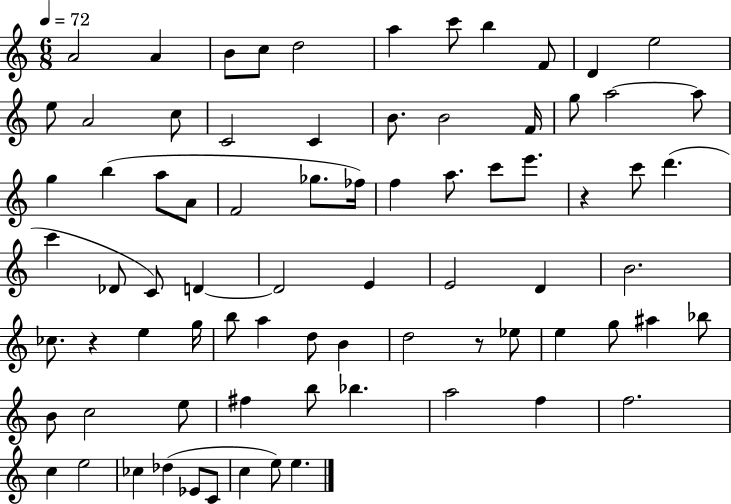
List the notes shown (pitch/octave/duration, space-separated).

A4/h A4/q B4/e C5/e D5/h A5/q C6/e B5/q F4/e D4/q E5/h E5/e A4/h C5/e C4/h C4/q B4/e. B4/h F4/s G5/e A5/h A5/e G5/q B5/q A5/e A4/e F4/h Gb5/e. Fb5/s F5/q A5/e. C6/e E6/e. R/q C6/e D6/q. C6/q Db4/e C4/e D4/q D4/h E4/q E4/h D4/q B4/h. Cb5/e. R/q E5/q G5/s B5/e A5/q D5/e B4/q D5/h R/e Eb5/e E5/q G5/e A#5/q Bb5/e B4/e C5/h E5/e F#5/q B5/e Bb5/q. A5/h F5/q F5/h. C5/q E5/h Cb5/q Db5/q Eb4/e C4/e C5/q E5/e E5/q.